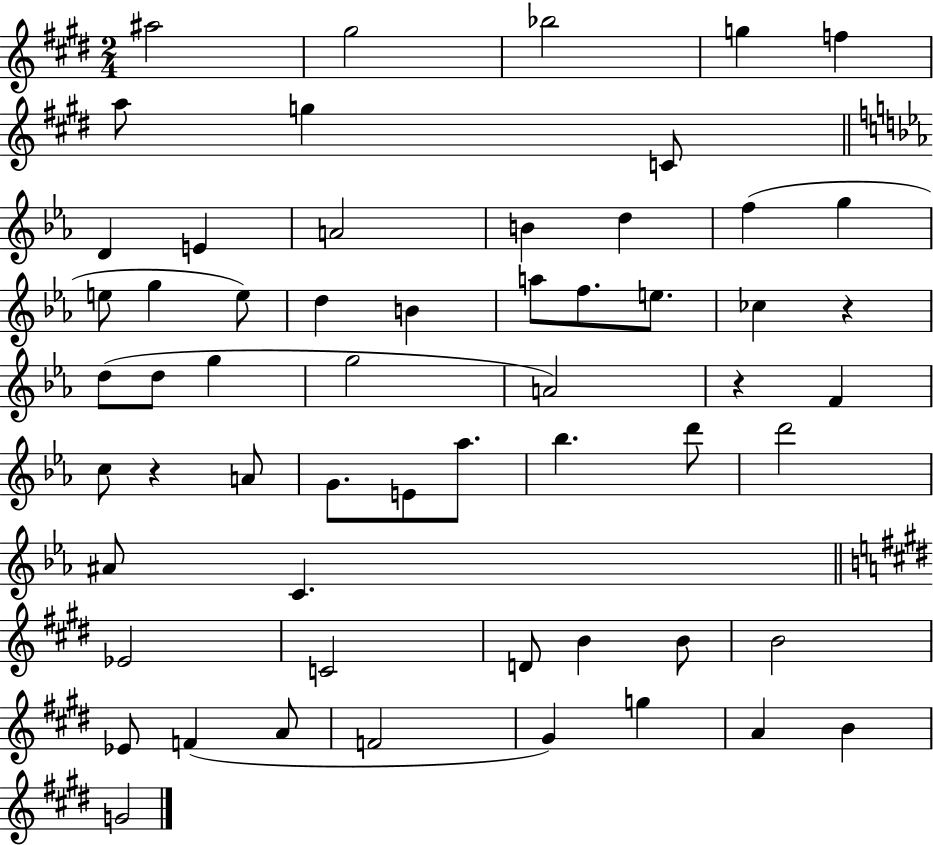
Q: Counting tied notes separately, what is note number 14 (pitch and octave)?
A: F5